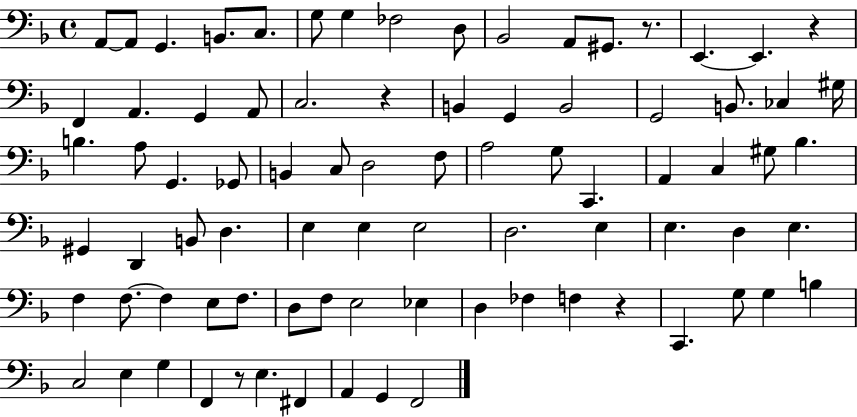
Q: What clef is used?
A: bass